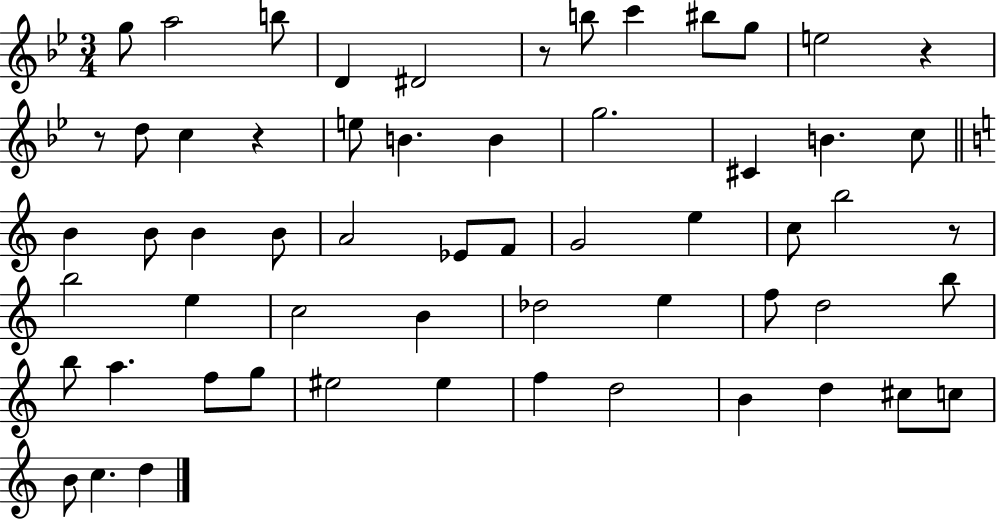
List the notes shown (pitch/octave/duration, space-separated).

G5/e A5/h B5/e D4/q D#4/h R/e B5/e C6/q B#5/e G5/e E5/h R/q R/e D5/e C5/q R/q E5/e B4/q. B4/q G5/h. C#4/q B4/q. C5/e B4/q B4/e B4/q B4/e A4/h Eb4/e F4/e G4/h E5/q C5/e B5/h R/e B5/h E5/q C5/h B4/q Db5/h E5/q F5/e D5/h B5/e B5/e A5/q. F5/e G5/e E#5/h E#5/q F5/q D5/h B4/q D5/q C#5/e C5/e B4/e C5/q. D5/q